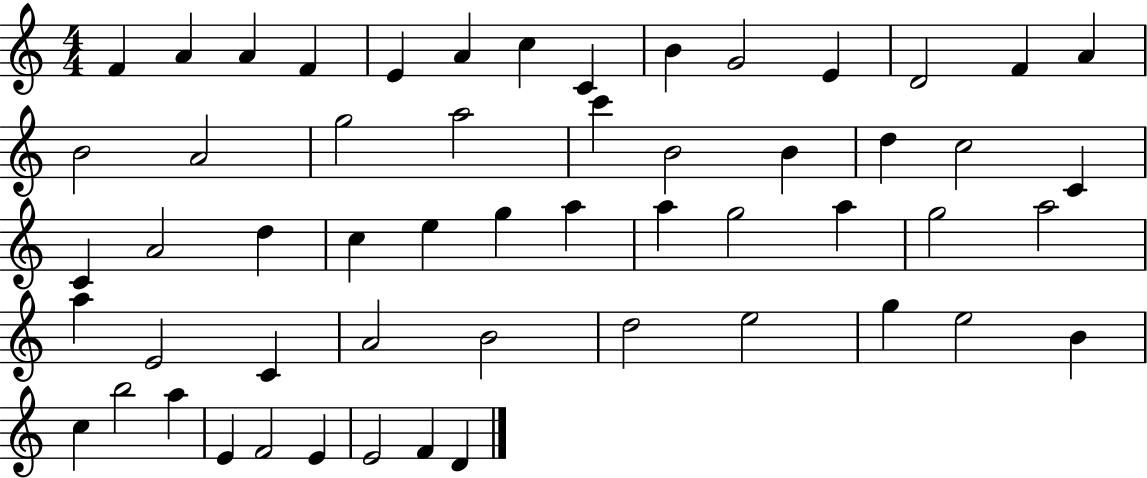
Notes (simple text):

F4/q A4/q A4/q F4/q E4/q A4/q C5/q C4/q B4/q G4/h E4/q D4/h F4/q A4/q B4/h A4/h G5/h A5/h C6/q B4/h B4/q D5/q C5/h C4/q C4/q A4/h D5/q C5/q E5/q G5/q A5/q A5/q G5/h A5/q G5/h A5/h A5/q E4/h C4/q A4/h B4/h D5/h E5/h G5/q E5/h B4/q C5/q B5/h A5/q E4/q F4/h E4/q E4/h F4/q D4/q